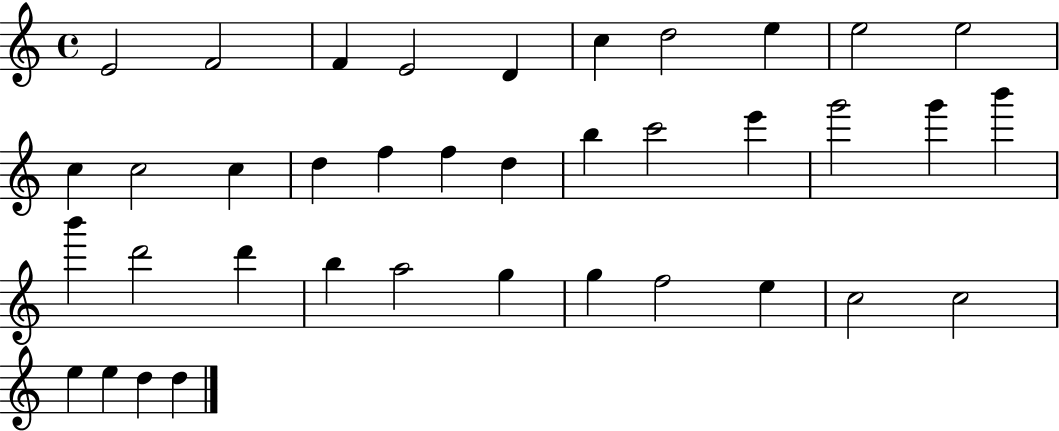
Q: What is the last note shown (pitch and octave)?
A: D5